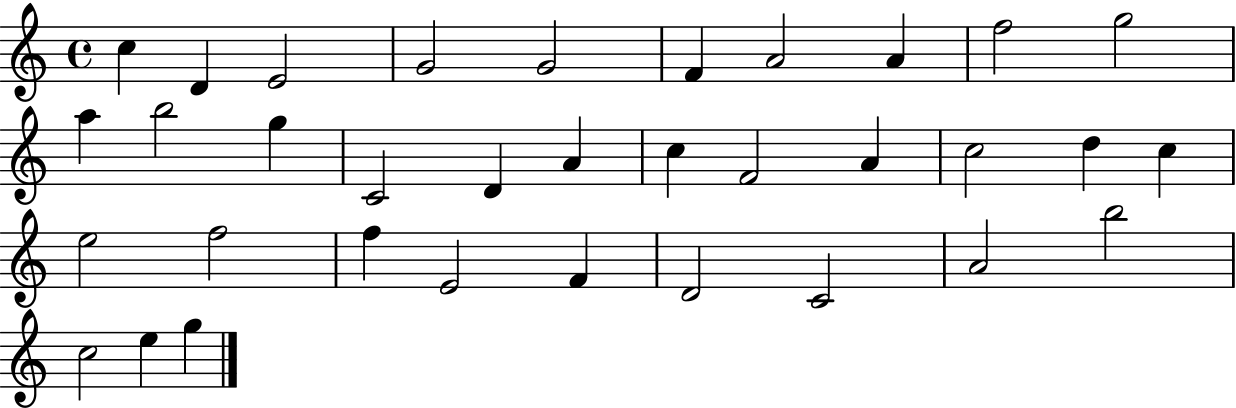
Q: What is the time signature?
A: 4/4